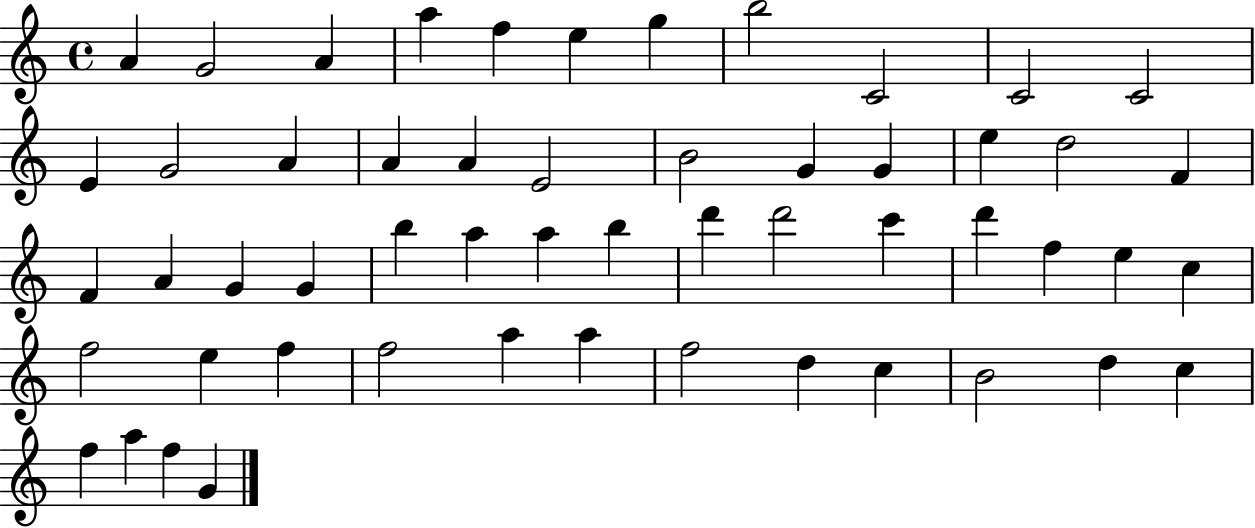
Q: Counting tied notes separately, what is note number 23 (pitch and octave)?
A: F4